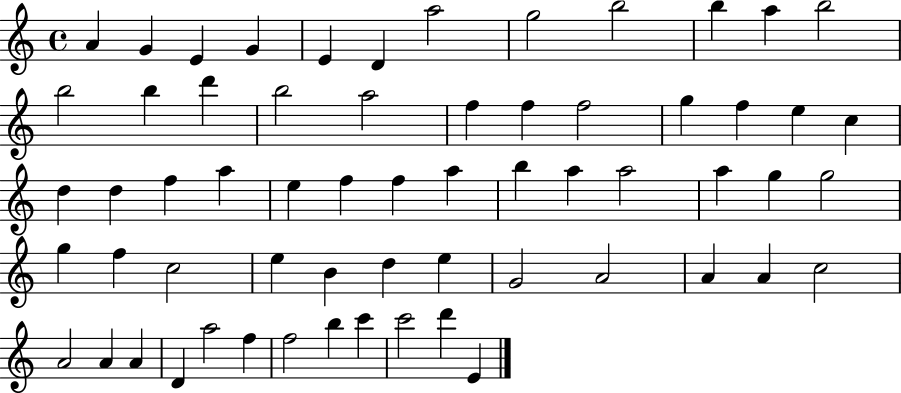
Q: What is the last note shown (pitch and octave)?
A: E4